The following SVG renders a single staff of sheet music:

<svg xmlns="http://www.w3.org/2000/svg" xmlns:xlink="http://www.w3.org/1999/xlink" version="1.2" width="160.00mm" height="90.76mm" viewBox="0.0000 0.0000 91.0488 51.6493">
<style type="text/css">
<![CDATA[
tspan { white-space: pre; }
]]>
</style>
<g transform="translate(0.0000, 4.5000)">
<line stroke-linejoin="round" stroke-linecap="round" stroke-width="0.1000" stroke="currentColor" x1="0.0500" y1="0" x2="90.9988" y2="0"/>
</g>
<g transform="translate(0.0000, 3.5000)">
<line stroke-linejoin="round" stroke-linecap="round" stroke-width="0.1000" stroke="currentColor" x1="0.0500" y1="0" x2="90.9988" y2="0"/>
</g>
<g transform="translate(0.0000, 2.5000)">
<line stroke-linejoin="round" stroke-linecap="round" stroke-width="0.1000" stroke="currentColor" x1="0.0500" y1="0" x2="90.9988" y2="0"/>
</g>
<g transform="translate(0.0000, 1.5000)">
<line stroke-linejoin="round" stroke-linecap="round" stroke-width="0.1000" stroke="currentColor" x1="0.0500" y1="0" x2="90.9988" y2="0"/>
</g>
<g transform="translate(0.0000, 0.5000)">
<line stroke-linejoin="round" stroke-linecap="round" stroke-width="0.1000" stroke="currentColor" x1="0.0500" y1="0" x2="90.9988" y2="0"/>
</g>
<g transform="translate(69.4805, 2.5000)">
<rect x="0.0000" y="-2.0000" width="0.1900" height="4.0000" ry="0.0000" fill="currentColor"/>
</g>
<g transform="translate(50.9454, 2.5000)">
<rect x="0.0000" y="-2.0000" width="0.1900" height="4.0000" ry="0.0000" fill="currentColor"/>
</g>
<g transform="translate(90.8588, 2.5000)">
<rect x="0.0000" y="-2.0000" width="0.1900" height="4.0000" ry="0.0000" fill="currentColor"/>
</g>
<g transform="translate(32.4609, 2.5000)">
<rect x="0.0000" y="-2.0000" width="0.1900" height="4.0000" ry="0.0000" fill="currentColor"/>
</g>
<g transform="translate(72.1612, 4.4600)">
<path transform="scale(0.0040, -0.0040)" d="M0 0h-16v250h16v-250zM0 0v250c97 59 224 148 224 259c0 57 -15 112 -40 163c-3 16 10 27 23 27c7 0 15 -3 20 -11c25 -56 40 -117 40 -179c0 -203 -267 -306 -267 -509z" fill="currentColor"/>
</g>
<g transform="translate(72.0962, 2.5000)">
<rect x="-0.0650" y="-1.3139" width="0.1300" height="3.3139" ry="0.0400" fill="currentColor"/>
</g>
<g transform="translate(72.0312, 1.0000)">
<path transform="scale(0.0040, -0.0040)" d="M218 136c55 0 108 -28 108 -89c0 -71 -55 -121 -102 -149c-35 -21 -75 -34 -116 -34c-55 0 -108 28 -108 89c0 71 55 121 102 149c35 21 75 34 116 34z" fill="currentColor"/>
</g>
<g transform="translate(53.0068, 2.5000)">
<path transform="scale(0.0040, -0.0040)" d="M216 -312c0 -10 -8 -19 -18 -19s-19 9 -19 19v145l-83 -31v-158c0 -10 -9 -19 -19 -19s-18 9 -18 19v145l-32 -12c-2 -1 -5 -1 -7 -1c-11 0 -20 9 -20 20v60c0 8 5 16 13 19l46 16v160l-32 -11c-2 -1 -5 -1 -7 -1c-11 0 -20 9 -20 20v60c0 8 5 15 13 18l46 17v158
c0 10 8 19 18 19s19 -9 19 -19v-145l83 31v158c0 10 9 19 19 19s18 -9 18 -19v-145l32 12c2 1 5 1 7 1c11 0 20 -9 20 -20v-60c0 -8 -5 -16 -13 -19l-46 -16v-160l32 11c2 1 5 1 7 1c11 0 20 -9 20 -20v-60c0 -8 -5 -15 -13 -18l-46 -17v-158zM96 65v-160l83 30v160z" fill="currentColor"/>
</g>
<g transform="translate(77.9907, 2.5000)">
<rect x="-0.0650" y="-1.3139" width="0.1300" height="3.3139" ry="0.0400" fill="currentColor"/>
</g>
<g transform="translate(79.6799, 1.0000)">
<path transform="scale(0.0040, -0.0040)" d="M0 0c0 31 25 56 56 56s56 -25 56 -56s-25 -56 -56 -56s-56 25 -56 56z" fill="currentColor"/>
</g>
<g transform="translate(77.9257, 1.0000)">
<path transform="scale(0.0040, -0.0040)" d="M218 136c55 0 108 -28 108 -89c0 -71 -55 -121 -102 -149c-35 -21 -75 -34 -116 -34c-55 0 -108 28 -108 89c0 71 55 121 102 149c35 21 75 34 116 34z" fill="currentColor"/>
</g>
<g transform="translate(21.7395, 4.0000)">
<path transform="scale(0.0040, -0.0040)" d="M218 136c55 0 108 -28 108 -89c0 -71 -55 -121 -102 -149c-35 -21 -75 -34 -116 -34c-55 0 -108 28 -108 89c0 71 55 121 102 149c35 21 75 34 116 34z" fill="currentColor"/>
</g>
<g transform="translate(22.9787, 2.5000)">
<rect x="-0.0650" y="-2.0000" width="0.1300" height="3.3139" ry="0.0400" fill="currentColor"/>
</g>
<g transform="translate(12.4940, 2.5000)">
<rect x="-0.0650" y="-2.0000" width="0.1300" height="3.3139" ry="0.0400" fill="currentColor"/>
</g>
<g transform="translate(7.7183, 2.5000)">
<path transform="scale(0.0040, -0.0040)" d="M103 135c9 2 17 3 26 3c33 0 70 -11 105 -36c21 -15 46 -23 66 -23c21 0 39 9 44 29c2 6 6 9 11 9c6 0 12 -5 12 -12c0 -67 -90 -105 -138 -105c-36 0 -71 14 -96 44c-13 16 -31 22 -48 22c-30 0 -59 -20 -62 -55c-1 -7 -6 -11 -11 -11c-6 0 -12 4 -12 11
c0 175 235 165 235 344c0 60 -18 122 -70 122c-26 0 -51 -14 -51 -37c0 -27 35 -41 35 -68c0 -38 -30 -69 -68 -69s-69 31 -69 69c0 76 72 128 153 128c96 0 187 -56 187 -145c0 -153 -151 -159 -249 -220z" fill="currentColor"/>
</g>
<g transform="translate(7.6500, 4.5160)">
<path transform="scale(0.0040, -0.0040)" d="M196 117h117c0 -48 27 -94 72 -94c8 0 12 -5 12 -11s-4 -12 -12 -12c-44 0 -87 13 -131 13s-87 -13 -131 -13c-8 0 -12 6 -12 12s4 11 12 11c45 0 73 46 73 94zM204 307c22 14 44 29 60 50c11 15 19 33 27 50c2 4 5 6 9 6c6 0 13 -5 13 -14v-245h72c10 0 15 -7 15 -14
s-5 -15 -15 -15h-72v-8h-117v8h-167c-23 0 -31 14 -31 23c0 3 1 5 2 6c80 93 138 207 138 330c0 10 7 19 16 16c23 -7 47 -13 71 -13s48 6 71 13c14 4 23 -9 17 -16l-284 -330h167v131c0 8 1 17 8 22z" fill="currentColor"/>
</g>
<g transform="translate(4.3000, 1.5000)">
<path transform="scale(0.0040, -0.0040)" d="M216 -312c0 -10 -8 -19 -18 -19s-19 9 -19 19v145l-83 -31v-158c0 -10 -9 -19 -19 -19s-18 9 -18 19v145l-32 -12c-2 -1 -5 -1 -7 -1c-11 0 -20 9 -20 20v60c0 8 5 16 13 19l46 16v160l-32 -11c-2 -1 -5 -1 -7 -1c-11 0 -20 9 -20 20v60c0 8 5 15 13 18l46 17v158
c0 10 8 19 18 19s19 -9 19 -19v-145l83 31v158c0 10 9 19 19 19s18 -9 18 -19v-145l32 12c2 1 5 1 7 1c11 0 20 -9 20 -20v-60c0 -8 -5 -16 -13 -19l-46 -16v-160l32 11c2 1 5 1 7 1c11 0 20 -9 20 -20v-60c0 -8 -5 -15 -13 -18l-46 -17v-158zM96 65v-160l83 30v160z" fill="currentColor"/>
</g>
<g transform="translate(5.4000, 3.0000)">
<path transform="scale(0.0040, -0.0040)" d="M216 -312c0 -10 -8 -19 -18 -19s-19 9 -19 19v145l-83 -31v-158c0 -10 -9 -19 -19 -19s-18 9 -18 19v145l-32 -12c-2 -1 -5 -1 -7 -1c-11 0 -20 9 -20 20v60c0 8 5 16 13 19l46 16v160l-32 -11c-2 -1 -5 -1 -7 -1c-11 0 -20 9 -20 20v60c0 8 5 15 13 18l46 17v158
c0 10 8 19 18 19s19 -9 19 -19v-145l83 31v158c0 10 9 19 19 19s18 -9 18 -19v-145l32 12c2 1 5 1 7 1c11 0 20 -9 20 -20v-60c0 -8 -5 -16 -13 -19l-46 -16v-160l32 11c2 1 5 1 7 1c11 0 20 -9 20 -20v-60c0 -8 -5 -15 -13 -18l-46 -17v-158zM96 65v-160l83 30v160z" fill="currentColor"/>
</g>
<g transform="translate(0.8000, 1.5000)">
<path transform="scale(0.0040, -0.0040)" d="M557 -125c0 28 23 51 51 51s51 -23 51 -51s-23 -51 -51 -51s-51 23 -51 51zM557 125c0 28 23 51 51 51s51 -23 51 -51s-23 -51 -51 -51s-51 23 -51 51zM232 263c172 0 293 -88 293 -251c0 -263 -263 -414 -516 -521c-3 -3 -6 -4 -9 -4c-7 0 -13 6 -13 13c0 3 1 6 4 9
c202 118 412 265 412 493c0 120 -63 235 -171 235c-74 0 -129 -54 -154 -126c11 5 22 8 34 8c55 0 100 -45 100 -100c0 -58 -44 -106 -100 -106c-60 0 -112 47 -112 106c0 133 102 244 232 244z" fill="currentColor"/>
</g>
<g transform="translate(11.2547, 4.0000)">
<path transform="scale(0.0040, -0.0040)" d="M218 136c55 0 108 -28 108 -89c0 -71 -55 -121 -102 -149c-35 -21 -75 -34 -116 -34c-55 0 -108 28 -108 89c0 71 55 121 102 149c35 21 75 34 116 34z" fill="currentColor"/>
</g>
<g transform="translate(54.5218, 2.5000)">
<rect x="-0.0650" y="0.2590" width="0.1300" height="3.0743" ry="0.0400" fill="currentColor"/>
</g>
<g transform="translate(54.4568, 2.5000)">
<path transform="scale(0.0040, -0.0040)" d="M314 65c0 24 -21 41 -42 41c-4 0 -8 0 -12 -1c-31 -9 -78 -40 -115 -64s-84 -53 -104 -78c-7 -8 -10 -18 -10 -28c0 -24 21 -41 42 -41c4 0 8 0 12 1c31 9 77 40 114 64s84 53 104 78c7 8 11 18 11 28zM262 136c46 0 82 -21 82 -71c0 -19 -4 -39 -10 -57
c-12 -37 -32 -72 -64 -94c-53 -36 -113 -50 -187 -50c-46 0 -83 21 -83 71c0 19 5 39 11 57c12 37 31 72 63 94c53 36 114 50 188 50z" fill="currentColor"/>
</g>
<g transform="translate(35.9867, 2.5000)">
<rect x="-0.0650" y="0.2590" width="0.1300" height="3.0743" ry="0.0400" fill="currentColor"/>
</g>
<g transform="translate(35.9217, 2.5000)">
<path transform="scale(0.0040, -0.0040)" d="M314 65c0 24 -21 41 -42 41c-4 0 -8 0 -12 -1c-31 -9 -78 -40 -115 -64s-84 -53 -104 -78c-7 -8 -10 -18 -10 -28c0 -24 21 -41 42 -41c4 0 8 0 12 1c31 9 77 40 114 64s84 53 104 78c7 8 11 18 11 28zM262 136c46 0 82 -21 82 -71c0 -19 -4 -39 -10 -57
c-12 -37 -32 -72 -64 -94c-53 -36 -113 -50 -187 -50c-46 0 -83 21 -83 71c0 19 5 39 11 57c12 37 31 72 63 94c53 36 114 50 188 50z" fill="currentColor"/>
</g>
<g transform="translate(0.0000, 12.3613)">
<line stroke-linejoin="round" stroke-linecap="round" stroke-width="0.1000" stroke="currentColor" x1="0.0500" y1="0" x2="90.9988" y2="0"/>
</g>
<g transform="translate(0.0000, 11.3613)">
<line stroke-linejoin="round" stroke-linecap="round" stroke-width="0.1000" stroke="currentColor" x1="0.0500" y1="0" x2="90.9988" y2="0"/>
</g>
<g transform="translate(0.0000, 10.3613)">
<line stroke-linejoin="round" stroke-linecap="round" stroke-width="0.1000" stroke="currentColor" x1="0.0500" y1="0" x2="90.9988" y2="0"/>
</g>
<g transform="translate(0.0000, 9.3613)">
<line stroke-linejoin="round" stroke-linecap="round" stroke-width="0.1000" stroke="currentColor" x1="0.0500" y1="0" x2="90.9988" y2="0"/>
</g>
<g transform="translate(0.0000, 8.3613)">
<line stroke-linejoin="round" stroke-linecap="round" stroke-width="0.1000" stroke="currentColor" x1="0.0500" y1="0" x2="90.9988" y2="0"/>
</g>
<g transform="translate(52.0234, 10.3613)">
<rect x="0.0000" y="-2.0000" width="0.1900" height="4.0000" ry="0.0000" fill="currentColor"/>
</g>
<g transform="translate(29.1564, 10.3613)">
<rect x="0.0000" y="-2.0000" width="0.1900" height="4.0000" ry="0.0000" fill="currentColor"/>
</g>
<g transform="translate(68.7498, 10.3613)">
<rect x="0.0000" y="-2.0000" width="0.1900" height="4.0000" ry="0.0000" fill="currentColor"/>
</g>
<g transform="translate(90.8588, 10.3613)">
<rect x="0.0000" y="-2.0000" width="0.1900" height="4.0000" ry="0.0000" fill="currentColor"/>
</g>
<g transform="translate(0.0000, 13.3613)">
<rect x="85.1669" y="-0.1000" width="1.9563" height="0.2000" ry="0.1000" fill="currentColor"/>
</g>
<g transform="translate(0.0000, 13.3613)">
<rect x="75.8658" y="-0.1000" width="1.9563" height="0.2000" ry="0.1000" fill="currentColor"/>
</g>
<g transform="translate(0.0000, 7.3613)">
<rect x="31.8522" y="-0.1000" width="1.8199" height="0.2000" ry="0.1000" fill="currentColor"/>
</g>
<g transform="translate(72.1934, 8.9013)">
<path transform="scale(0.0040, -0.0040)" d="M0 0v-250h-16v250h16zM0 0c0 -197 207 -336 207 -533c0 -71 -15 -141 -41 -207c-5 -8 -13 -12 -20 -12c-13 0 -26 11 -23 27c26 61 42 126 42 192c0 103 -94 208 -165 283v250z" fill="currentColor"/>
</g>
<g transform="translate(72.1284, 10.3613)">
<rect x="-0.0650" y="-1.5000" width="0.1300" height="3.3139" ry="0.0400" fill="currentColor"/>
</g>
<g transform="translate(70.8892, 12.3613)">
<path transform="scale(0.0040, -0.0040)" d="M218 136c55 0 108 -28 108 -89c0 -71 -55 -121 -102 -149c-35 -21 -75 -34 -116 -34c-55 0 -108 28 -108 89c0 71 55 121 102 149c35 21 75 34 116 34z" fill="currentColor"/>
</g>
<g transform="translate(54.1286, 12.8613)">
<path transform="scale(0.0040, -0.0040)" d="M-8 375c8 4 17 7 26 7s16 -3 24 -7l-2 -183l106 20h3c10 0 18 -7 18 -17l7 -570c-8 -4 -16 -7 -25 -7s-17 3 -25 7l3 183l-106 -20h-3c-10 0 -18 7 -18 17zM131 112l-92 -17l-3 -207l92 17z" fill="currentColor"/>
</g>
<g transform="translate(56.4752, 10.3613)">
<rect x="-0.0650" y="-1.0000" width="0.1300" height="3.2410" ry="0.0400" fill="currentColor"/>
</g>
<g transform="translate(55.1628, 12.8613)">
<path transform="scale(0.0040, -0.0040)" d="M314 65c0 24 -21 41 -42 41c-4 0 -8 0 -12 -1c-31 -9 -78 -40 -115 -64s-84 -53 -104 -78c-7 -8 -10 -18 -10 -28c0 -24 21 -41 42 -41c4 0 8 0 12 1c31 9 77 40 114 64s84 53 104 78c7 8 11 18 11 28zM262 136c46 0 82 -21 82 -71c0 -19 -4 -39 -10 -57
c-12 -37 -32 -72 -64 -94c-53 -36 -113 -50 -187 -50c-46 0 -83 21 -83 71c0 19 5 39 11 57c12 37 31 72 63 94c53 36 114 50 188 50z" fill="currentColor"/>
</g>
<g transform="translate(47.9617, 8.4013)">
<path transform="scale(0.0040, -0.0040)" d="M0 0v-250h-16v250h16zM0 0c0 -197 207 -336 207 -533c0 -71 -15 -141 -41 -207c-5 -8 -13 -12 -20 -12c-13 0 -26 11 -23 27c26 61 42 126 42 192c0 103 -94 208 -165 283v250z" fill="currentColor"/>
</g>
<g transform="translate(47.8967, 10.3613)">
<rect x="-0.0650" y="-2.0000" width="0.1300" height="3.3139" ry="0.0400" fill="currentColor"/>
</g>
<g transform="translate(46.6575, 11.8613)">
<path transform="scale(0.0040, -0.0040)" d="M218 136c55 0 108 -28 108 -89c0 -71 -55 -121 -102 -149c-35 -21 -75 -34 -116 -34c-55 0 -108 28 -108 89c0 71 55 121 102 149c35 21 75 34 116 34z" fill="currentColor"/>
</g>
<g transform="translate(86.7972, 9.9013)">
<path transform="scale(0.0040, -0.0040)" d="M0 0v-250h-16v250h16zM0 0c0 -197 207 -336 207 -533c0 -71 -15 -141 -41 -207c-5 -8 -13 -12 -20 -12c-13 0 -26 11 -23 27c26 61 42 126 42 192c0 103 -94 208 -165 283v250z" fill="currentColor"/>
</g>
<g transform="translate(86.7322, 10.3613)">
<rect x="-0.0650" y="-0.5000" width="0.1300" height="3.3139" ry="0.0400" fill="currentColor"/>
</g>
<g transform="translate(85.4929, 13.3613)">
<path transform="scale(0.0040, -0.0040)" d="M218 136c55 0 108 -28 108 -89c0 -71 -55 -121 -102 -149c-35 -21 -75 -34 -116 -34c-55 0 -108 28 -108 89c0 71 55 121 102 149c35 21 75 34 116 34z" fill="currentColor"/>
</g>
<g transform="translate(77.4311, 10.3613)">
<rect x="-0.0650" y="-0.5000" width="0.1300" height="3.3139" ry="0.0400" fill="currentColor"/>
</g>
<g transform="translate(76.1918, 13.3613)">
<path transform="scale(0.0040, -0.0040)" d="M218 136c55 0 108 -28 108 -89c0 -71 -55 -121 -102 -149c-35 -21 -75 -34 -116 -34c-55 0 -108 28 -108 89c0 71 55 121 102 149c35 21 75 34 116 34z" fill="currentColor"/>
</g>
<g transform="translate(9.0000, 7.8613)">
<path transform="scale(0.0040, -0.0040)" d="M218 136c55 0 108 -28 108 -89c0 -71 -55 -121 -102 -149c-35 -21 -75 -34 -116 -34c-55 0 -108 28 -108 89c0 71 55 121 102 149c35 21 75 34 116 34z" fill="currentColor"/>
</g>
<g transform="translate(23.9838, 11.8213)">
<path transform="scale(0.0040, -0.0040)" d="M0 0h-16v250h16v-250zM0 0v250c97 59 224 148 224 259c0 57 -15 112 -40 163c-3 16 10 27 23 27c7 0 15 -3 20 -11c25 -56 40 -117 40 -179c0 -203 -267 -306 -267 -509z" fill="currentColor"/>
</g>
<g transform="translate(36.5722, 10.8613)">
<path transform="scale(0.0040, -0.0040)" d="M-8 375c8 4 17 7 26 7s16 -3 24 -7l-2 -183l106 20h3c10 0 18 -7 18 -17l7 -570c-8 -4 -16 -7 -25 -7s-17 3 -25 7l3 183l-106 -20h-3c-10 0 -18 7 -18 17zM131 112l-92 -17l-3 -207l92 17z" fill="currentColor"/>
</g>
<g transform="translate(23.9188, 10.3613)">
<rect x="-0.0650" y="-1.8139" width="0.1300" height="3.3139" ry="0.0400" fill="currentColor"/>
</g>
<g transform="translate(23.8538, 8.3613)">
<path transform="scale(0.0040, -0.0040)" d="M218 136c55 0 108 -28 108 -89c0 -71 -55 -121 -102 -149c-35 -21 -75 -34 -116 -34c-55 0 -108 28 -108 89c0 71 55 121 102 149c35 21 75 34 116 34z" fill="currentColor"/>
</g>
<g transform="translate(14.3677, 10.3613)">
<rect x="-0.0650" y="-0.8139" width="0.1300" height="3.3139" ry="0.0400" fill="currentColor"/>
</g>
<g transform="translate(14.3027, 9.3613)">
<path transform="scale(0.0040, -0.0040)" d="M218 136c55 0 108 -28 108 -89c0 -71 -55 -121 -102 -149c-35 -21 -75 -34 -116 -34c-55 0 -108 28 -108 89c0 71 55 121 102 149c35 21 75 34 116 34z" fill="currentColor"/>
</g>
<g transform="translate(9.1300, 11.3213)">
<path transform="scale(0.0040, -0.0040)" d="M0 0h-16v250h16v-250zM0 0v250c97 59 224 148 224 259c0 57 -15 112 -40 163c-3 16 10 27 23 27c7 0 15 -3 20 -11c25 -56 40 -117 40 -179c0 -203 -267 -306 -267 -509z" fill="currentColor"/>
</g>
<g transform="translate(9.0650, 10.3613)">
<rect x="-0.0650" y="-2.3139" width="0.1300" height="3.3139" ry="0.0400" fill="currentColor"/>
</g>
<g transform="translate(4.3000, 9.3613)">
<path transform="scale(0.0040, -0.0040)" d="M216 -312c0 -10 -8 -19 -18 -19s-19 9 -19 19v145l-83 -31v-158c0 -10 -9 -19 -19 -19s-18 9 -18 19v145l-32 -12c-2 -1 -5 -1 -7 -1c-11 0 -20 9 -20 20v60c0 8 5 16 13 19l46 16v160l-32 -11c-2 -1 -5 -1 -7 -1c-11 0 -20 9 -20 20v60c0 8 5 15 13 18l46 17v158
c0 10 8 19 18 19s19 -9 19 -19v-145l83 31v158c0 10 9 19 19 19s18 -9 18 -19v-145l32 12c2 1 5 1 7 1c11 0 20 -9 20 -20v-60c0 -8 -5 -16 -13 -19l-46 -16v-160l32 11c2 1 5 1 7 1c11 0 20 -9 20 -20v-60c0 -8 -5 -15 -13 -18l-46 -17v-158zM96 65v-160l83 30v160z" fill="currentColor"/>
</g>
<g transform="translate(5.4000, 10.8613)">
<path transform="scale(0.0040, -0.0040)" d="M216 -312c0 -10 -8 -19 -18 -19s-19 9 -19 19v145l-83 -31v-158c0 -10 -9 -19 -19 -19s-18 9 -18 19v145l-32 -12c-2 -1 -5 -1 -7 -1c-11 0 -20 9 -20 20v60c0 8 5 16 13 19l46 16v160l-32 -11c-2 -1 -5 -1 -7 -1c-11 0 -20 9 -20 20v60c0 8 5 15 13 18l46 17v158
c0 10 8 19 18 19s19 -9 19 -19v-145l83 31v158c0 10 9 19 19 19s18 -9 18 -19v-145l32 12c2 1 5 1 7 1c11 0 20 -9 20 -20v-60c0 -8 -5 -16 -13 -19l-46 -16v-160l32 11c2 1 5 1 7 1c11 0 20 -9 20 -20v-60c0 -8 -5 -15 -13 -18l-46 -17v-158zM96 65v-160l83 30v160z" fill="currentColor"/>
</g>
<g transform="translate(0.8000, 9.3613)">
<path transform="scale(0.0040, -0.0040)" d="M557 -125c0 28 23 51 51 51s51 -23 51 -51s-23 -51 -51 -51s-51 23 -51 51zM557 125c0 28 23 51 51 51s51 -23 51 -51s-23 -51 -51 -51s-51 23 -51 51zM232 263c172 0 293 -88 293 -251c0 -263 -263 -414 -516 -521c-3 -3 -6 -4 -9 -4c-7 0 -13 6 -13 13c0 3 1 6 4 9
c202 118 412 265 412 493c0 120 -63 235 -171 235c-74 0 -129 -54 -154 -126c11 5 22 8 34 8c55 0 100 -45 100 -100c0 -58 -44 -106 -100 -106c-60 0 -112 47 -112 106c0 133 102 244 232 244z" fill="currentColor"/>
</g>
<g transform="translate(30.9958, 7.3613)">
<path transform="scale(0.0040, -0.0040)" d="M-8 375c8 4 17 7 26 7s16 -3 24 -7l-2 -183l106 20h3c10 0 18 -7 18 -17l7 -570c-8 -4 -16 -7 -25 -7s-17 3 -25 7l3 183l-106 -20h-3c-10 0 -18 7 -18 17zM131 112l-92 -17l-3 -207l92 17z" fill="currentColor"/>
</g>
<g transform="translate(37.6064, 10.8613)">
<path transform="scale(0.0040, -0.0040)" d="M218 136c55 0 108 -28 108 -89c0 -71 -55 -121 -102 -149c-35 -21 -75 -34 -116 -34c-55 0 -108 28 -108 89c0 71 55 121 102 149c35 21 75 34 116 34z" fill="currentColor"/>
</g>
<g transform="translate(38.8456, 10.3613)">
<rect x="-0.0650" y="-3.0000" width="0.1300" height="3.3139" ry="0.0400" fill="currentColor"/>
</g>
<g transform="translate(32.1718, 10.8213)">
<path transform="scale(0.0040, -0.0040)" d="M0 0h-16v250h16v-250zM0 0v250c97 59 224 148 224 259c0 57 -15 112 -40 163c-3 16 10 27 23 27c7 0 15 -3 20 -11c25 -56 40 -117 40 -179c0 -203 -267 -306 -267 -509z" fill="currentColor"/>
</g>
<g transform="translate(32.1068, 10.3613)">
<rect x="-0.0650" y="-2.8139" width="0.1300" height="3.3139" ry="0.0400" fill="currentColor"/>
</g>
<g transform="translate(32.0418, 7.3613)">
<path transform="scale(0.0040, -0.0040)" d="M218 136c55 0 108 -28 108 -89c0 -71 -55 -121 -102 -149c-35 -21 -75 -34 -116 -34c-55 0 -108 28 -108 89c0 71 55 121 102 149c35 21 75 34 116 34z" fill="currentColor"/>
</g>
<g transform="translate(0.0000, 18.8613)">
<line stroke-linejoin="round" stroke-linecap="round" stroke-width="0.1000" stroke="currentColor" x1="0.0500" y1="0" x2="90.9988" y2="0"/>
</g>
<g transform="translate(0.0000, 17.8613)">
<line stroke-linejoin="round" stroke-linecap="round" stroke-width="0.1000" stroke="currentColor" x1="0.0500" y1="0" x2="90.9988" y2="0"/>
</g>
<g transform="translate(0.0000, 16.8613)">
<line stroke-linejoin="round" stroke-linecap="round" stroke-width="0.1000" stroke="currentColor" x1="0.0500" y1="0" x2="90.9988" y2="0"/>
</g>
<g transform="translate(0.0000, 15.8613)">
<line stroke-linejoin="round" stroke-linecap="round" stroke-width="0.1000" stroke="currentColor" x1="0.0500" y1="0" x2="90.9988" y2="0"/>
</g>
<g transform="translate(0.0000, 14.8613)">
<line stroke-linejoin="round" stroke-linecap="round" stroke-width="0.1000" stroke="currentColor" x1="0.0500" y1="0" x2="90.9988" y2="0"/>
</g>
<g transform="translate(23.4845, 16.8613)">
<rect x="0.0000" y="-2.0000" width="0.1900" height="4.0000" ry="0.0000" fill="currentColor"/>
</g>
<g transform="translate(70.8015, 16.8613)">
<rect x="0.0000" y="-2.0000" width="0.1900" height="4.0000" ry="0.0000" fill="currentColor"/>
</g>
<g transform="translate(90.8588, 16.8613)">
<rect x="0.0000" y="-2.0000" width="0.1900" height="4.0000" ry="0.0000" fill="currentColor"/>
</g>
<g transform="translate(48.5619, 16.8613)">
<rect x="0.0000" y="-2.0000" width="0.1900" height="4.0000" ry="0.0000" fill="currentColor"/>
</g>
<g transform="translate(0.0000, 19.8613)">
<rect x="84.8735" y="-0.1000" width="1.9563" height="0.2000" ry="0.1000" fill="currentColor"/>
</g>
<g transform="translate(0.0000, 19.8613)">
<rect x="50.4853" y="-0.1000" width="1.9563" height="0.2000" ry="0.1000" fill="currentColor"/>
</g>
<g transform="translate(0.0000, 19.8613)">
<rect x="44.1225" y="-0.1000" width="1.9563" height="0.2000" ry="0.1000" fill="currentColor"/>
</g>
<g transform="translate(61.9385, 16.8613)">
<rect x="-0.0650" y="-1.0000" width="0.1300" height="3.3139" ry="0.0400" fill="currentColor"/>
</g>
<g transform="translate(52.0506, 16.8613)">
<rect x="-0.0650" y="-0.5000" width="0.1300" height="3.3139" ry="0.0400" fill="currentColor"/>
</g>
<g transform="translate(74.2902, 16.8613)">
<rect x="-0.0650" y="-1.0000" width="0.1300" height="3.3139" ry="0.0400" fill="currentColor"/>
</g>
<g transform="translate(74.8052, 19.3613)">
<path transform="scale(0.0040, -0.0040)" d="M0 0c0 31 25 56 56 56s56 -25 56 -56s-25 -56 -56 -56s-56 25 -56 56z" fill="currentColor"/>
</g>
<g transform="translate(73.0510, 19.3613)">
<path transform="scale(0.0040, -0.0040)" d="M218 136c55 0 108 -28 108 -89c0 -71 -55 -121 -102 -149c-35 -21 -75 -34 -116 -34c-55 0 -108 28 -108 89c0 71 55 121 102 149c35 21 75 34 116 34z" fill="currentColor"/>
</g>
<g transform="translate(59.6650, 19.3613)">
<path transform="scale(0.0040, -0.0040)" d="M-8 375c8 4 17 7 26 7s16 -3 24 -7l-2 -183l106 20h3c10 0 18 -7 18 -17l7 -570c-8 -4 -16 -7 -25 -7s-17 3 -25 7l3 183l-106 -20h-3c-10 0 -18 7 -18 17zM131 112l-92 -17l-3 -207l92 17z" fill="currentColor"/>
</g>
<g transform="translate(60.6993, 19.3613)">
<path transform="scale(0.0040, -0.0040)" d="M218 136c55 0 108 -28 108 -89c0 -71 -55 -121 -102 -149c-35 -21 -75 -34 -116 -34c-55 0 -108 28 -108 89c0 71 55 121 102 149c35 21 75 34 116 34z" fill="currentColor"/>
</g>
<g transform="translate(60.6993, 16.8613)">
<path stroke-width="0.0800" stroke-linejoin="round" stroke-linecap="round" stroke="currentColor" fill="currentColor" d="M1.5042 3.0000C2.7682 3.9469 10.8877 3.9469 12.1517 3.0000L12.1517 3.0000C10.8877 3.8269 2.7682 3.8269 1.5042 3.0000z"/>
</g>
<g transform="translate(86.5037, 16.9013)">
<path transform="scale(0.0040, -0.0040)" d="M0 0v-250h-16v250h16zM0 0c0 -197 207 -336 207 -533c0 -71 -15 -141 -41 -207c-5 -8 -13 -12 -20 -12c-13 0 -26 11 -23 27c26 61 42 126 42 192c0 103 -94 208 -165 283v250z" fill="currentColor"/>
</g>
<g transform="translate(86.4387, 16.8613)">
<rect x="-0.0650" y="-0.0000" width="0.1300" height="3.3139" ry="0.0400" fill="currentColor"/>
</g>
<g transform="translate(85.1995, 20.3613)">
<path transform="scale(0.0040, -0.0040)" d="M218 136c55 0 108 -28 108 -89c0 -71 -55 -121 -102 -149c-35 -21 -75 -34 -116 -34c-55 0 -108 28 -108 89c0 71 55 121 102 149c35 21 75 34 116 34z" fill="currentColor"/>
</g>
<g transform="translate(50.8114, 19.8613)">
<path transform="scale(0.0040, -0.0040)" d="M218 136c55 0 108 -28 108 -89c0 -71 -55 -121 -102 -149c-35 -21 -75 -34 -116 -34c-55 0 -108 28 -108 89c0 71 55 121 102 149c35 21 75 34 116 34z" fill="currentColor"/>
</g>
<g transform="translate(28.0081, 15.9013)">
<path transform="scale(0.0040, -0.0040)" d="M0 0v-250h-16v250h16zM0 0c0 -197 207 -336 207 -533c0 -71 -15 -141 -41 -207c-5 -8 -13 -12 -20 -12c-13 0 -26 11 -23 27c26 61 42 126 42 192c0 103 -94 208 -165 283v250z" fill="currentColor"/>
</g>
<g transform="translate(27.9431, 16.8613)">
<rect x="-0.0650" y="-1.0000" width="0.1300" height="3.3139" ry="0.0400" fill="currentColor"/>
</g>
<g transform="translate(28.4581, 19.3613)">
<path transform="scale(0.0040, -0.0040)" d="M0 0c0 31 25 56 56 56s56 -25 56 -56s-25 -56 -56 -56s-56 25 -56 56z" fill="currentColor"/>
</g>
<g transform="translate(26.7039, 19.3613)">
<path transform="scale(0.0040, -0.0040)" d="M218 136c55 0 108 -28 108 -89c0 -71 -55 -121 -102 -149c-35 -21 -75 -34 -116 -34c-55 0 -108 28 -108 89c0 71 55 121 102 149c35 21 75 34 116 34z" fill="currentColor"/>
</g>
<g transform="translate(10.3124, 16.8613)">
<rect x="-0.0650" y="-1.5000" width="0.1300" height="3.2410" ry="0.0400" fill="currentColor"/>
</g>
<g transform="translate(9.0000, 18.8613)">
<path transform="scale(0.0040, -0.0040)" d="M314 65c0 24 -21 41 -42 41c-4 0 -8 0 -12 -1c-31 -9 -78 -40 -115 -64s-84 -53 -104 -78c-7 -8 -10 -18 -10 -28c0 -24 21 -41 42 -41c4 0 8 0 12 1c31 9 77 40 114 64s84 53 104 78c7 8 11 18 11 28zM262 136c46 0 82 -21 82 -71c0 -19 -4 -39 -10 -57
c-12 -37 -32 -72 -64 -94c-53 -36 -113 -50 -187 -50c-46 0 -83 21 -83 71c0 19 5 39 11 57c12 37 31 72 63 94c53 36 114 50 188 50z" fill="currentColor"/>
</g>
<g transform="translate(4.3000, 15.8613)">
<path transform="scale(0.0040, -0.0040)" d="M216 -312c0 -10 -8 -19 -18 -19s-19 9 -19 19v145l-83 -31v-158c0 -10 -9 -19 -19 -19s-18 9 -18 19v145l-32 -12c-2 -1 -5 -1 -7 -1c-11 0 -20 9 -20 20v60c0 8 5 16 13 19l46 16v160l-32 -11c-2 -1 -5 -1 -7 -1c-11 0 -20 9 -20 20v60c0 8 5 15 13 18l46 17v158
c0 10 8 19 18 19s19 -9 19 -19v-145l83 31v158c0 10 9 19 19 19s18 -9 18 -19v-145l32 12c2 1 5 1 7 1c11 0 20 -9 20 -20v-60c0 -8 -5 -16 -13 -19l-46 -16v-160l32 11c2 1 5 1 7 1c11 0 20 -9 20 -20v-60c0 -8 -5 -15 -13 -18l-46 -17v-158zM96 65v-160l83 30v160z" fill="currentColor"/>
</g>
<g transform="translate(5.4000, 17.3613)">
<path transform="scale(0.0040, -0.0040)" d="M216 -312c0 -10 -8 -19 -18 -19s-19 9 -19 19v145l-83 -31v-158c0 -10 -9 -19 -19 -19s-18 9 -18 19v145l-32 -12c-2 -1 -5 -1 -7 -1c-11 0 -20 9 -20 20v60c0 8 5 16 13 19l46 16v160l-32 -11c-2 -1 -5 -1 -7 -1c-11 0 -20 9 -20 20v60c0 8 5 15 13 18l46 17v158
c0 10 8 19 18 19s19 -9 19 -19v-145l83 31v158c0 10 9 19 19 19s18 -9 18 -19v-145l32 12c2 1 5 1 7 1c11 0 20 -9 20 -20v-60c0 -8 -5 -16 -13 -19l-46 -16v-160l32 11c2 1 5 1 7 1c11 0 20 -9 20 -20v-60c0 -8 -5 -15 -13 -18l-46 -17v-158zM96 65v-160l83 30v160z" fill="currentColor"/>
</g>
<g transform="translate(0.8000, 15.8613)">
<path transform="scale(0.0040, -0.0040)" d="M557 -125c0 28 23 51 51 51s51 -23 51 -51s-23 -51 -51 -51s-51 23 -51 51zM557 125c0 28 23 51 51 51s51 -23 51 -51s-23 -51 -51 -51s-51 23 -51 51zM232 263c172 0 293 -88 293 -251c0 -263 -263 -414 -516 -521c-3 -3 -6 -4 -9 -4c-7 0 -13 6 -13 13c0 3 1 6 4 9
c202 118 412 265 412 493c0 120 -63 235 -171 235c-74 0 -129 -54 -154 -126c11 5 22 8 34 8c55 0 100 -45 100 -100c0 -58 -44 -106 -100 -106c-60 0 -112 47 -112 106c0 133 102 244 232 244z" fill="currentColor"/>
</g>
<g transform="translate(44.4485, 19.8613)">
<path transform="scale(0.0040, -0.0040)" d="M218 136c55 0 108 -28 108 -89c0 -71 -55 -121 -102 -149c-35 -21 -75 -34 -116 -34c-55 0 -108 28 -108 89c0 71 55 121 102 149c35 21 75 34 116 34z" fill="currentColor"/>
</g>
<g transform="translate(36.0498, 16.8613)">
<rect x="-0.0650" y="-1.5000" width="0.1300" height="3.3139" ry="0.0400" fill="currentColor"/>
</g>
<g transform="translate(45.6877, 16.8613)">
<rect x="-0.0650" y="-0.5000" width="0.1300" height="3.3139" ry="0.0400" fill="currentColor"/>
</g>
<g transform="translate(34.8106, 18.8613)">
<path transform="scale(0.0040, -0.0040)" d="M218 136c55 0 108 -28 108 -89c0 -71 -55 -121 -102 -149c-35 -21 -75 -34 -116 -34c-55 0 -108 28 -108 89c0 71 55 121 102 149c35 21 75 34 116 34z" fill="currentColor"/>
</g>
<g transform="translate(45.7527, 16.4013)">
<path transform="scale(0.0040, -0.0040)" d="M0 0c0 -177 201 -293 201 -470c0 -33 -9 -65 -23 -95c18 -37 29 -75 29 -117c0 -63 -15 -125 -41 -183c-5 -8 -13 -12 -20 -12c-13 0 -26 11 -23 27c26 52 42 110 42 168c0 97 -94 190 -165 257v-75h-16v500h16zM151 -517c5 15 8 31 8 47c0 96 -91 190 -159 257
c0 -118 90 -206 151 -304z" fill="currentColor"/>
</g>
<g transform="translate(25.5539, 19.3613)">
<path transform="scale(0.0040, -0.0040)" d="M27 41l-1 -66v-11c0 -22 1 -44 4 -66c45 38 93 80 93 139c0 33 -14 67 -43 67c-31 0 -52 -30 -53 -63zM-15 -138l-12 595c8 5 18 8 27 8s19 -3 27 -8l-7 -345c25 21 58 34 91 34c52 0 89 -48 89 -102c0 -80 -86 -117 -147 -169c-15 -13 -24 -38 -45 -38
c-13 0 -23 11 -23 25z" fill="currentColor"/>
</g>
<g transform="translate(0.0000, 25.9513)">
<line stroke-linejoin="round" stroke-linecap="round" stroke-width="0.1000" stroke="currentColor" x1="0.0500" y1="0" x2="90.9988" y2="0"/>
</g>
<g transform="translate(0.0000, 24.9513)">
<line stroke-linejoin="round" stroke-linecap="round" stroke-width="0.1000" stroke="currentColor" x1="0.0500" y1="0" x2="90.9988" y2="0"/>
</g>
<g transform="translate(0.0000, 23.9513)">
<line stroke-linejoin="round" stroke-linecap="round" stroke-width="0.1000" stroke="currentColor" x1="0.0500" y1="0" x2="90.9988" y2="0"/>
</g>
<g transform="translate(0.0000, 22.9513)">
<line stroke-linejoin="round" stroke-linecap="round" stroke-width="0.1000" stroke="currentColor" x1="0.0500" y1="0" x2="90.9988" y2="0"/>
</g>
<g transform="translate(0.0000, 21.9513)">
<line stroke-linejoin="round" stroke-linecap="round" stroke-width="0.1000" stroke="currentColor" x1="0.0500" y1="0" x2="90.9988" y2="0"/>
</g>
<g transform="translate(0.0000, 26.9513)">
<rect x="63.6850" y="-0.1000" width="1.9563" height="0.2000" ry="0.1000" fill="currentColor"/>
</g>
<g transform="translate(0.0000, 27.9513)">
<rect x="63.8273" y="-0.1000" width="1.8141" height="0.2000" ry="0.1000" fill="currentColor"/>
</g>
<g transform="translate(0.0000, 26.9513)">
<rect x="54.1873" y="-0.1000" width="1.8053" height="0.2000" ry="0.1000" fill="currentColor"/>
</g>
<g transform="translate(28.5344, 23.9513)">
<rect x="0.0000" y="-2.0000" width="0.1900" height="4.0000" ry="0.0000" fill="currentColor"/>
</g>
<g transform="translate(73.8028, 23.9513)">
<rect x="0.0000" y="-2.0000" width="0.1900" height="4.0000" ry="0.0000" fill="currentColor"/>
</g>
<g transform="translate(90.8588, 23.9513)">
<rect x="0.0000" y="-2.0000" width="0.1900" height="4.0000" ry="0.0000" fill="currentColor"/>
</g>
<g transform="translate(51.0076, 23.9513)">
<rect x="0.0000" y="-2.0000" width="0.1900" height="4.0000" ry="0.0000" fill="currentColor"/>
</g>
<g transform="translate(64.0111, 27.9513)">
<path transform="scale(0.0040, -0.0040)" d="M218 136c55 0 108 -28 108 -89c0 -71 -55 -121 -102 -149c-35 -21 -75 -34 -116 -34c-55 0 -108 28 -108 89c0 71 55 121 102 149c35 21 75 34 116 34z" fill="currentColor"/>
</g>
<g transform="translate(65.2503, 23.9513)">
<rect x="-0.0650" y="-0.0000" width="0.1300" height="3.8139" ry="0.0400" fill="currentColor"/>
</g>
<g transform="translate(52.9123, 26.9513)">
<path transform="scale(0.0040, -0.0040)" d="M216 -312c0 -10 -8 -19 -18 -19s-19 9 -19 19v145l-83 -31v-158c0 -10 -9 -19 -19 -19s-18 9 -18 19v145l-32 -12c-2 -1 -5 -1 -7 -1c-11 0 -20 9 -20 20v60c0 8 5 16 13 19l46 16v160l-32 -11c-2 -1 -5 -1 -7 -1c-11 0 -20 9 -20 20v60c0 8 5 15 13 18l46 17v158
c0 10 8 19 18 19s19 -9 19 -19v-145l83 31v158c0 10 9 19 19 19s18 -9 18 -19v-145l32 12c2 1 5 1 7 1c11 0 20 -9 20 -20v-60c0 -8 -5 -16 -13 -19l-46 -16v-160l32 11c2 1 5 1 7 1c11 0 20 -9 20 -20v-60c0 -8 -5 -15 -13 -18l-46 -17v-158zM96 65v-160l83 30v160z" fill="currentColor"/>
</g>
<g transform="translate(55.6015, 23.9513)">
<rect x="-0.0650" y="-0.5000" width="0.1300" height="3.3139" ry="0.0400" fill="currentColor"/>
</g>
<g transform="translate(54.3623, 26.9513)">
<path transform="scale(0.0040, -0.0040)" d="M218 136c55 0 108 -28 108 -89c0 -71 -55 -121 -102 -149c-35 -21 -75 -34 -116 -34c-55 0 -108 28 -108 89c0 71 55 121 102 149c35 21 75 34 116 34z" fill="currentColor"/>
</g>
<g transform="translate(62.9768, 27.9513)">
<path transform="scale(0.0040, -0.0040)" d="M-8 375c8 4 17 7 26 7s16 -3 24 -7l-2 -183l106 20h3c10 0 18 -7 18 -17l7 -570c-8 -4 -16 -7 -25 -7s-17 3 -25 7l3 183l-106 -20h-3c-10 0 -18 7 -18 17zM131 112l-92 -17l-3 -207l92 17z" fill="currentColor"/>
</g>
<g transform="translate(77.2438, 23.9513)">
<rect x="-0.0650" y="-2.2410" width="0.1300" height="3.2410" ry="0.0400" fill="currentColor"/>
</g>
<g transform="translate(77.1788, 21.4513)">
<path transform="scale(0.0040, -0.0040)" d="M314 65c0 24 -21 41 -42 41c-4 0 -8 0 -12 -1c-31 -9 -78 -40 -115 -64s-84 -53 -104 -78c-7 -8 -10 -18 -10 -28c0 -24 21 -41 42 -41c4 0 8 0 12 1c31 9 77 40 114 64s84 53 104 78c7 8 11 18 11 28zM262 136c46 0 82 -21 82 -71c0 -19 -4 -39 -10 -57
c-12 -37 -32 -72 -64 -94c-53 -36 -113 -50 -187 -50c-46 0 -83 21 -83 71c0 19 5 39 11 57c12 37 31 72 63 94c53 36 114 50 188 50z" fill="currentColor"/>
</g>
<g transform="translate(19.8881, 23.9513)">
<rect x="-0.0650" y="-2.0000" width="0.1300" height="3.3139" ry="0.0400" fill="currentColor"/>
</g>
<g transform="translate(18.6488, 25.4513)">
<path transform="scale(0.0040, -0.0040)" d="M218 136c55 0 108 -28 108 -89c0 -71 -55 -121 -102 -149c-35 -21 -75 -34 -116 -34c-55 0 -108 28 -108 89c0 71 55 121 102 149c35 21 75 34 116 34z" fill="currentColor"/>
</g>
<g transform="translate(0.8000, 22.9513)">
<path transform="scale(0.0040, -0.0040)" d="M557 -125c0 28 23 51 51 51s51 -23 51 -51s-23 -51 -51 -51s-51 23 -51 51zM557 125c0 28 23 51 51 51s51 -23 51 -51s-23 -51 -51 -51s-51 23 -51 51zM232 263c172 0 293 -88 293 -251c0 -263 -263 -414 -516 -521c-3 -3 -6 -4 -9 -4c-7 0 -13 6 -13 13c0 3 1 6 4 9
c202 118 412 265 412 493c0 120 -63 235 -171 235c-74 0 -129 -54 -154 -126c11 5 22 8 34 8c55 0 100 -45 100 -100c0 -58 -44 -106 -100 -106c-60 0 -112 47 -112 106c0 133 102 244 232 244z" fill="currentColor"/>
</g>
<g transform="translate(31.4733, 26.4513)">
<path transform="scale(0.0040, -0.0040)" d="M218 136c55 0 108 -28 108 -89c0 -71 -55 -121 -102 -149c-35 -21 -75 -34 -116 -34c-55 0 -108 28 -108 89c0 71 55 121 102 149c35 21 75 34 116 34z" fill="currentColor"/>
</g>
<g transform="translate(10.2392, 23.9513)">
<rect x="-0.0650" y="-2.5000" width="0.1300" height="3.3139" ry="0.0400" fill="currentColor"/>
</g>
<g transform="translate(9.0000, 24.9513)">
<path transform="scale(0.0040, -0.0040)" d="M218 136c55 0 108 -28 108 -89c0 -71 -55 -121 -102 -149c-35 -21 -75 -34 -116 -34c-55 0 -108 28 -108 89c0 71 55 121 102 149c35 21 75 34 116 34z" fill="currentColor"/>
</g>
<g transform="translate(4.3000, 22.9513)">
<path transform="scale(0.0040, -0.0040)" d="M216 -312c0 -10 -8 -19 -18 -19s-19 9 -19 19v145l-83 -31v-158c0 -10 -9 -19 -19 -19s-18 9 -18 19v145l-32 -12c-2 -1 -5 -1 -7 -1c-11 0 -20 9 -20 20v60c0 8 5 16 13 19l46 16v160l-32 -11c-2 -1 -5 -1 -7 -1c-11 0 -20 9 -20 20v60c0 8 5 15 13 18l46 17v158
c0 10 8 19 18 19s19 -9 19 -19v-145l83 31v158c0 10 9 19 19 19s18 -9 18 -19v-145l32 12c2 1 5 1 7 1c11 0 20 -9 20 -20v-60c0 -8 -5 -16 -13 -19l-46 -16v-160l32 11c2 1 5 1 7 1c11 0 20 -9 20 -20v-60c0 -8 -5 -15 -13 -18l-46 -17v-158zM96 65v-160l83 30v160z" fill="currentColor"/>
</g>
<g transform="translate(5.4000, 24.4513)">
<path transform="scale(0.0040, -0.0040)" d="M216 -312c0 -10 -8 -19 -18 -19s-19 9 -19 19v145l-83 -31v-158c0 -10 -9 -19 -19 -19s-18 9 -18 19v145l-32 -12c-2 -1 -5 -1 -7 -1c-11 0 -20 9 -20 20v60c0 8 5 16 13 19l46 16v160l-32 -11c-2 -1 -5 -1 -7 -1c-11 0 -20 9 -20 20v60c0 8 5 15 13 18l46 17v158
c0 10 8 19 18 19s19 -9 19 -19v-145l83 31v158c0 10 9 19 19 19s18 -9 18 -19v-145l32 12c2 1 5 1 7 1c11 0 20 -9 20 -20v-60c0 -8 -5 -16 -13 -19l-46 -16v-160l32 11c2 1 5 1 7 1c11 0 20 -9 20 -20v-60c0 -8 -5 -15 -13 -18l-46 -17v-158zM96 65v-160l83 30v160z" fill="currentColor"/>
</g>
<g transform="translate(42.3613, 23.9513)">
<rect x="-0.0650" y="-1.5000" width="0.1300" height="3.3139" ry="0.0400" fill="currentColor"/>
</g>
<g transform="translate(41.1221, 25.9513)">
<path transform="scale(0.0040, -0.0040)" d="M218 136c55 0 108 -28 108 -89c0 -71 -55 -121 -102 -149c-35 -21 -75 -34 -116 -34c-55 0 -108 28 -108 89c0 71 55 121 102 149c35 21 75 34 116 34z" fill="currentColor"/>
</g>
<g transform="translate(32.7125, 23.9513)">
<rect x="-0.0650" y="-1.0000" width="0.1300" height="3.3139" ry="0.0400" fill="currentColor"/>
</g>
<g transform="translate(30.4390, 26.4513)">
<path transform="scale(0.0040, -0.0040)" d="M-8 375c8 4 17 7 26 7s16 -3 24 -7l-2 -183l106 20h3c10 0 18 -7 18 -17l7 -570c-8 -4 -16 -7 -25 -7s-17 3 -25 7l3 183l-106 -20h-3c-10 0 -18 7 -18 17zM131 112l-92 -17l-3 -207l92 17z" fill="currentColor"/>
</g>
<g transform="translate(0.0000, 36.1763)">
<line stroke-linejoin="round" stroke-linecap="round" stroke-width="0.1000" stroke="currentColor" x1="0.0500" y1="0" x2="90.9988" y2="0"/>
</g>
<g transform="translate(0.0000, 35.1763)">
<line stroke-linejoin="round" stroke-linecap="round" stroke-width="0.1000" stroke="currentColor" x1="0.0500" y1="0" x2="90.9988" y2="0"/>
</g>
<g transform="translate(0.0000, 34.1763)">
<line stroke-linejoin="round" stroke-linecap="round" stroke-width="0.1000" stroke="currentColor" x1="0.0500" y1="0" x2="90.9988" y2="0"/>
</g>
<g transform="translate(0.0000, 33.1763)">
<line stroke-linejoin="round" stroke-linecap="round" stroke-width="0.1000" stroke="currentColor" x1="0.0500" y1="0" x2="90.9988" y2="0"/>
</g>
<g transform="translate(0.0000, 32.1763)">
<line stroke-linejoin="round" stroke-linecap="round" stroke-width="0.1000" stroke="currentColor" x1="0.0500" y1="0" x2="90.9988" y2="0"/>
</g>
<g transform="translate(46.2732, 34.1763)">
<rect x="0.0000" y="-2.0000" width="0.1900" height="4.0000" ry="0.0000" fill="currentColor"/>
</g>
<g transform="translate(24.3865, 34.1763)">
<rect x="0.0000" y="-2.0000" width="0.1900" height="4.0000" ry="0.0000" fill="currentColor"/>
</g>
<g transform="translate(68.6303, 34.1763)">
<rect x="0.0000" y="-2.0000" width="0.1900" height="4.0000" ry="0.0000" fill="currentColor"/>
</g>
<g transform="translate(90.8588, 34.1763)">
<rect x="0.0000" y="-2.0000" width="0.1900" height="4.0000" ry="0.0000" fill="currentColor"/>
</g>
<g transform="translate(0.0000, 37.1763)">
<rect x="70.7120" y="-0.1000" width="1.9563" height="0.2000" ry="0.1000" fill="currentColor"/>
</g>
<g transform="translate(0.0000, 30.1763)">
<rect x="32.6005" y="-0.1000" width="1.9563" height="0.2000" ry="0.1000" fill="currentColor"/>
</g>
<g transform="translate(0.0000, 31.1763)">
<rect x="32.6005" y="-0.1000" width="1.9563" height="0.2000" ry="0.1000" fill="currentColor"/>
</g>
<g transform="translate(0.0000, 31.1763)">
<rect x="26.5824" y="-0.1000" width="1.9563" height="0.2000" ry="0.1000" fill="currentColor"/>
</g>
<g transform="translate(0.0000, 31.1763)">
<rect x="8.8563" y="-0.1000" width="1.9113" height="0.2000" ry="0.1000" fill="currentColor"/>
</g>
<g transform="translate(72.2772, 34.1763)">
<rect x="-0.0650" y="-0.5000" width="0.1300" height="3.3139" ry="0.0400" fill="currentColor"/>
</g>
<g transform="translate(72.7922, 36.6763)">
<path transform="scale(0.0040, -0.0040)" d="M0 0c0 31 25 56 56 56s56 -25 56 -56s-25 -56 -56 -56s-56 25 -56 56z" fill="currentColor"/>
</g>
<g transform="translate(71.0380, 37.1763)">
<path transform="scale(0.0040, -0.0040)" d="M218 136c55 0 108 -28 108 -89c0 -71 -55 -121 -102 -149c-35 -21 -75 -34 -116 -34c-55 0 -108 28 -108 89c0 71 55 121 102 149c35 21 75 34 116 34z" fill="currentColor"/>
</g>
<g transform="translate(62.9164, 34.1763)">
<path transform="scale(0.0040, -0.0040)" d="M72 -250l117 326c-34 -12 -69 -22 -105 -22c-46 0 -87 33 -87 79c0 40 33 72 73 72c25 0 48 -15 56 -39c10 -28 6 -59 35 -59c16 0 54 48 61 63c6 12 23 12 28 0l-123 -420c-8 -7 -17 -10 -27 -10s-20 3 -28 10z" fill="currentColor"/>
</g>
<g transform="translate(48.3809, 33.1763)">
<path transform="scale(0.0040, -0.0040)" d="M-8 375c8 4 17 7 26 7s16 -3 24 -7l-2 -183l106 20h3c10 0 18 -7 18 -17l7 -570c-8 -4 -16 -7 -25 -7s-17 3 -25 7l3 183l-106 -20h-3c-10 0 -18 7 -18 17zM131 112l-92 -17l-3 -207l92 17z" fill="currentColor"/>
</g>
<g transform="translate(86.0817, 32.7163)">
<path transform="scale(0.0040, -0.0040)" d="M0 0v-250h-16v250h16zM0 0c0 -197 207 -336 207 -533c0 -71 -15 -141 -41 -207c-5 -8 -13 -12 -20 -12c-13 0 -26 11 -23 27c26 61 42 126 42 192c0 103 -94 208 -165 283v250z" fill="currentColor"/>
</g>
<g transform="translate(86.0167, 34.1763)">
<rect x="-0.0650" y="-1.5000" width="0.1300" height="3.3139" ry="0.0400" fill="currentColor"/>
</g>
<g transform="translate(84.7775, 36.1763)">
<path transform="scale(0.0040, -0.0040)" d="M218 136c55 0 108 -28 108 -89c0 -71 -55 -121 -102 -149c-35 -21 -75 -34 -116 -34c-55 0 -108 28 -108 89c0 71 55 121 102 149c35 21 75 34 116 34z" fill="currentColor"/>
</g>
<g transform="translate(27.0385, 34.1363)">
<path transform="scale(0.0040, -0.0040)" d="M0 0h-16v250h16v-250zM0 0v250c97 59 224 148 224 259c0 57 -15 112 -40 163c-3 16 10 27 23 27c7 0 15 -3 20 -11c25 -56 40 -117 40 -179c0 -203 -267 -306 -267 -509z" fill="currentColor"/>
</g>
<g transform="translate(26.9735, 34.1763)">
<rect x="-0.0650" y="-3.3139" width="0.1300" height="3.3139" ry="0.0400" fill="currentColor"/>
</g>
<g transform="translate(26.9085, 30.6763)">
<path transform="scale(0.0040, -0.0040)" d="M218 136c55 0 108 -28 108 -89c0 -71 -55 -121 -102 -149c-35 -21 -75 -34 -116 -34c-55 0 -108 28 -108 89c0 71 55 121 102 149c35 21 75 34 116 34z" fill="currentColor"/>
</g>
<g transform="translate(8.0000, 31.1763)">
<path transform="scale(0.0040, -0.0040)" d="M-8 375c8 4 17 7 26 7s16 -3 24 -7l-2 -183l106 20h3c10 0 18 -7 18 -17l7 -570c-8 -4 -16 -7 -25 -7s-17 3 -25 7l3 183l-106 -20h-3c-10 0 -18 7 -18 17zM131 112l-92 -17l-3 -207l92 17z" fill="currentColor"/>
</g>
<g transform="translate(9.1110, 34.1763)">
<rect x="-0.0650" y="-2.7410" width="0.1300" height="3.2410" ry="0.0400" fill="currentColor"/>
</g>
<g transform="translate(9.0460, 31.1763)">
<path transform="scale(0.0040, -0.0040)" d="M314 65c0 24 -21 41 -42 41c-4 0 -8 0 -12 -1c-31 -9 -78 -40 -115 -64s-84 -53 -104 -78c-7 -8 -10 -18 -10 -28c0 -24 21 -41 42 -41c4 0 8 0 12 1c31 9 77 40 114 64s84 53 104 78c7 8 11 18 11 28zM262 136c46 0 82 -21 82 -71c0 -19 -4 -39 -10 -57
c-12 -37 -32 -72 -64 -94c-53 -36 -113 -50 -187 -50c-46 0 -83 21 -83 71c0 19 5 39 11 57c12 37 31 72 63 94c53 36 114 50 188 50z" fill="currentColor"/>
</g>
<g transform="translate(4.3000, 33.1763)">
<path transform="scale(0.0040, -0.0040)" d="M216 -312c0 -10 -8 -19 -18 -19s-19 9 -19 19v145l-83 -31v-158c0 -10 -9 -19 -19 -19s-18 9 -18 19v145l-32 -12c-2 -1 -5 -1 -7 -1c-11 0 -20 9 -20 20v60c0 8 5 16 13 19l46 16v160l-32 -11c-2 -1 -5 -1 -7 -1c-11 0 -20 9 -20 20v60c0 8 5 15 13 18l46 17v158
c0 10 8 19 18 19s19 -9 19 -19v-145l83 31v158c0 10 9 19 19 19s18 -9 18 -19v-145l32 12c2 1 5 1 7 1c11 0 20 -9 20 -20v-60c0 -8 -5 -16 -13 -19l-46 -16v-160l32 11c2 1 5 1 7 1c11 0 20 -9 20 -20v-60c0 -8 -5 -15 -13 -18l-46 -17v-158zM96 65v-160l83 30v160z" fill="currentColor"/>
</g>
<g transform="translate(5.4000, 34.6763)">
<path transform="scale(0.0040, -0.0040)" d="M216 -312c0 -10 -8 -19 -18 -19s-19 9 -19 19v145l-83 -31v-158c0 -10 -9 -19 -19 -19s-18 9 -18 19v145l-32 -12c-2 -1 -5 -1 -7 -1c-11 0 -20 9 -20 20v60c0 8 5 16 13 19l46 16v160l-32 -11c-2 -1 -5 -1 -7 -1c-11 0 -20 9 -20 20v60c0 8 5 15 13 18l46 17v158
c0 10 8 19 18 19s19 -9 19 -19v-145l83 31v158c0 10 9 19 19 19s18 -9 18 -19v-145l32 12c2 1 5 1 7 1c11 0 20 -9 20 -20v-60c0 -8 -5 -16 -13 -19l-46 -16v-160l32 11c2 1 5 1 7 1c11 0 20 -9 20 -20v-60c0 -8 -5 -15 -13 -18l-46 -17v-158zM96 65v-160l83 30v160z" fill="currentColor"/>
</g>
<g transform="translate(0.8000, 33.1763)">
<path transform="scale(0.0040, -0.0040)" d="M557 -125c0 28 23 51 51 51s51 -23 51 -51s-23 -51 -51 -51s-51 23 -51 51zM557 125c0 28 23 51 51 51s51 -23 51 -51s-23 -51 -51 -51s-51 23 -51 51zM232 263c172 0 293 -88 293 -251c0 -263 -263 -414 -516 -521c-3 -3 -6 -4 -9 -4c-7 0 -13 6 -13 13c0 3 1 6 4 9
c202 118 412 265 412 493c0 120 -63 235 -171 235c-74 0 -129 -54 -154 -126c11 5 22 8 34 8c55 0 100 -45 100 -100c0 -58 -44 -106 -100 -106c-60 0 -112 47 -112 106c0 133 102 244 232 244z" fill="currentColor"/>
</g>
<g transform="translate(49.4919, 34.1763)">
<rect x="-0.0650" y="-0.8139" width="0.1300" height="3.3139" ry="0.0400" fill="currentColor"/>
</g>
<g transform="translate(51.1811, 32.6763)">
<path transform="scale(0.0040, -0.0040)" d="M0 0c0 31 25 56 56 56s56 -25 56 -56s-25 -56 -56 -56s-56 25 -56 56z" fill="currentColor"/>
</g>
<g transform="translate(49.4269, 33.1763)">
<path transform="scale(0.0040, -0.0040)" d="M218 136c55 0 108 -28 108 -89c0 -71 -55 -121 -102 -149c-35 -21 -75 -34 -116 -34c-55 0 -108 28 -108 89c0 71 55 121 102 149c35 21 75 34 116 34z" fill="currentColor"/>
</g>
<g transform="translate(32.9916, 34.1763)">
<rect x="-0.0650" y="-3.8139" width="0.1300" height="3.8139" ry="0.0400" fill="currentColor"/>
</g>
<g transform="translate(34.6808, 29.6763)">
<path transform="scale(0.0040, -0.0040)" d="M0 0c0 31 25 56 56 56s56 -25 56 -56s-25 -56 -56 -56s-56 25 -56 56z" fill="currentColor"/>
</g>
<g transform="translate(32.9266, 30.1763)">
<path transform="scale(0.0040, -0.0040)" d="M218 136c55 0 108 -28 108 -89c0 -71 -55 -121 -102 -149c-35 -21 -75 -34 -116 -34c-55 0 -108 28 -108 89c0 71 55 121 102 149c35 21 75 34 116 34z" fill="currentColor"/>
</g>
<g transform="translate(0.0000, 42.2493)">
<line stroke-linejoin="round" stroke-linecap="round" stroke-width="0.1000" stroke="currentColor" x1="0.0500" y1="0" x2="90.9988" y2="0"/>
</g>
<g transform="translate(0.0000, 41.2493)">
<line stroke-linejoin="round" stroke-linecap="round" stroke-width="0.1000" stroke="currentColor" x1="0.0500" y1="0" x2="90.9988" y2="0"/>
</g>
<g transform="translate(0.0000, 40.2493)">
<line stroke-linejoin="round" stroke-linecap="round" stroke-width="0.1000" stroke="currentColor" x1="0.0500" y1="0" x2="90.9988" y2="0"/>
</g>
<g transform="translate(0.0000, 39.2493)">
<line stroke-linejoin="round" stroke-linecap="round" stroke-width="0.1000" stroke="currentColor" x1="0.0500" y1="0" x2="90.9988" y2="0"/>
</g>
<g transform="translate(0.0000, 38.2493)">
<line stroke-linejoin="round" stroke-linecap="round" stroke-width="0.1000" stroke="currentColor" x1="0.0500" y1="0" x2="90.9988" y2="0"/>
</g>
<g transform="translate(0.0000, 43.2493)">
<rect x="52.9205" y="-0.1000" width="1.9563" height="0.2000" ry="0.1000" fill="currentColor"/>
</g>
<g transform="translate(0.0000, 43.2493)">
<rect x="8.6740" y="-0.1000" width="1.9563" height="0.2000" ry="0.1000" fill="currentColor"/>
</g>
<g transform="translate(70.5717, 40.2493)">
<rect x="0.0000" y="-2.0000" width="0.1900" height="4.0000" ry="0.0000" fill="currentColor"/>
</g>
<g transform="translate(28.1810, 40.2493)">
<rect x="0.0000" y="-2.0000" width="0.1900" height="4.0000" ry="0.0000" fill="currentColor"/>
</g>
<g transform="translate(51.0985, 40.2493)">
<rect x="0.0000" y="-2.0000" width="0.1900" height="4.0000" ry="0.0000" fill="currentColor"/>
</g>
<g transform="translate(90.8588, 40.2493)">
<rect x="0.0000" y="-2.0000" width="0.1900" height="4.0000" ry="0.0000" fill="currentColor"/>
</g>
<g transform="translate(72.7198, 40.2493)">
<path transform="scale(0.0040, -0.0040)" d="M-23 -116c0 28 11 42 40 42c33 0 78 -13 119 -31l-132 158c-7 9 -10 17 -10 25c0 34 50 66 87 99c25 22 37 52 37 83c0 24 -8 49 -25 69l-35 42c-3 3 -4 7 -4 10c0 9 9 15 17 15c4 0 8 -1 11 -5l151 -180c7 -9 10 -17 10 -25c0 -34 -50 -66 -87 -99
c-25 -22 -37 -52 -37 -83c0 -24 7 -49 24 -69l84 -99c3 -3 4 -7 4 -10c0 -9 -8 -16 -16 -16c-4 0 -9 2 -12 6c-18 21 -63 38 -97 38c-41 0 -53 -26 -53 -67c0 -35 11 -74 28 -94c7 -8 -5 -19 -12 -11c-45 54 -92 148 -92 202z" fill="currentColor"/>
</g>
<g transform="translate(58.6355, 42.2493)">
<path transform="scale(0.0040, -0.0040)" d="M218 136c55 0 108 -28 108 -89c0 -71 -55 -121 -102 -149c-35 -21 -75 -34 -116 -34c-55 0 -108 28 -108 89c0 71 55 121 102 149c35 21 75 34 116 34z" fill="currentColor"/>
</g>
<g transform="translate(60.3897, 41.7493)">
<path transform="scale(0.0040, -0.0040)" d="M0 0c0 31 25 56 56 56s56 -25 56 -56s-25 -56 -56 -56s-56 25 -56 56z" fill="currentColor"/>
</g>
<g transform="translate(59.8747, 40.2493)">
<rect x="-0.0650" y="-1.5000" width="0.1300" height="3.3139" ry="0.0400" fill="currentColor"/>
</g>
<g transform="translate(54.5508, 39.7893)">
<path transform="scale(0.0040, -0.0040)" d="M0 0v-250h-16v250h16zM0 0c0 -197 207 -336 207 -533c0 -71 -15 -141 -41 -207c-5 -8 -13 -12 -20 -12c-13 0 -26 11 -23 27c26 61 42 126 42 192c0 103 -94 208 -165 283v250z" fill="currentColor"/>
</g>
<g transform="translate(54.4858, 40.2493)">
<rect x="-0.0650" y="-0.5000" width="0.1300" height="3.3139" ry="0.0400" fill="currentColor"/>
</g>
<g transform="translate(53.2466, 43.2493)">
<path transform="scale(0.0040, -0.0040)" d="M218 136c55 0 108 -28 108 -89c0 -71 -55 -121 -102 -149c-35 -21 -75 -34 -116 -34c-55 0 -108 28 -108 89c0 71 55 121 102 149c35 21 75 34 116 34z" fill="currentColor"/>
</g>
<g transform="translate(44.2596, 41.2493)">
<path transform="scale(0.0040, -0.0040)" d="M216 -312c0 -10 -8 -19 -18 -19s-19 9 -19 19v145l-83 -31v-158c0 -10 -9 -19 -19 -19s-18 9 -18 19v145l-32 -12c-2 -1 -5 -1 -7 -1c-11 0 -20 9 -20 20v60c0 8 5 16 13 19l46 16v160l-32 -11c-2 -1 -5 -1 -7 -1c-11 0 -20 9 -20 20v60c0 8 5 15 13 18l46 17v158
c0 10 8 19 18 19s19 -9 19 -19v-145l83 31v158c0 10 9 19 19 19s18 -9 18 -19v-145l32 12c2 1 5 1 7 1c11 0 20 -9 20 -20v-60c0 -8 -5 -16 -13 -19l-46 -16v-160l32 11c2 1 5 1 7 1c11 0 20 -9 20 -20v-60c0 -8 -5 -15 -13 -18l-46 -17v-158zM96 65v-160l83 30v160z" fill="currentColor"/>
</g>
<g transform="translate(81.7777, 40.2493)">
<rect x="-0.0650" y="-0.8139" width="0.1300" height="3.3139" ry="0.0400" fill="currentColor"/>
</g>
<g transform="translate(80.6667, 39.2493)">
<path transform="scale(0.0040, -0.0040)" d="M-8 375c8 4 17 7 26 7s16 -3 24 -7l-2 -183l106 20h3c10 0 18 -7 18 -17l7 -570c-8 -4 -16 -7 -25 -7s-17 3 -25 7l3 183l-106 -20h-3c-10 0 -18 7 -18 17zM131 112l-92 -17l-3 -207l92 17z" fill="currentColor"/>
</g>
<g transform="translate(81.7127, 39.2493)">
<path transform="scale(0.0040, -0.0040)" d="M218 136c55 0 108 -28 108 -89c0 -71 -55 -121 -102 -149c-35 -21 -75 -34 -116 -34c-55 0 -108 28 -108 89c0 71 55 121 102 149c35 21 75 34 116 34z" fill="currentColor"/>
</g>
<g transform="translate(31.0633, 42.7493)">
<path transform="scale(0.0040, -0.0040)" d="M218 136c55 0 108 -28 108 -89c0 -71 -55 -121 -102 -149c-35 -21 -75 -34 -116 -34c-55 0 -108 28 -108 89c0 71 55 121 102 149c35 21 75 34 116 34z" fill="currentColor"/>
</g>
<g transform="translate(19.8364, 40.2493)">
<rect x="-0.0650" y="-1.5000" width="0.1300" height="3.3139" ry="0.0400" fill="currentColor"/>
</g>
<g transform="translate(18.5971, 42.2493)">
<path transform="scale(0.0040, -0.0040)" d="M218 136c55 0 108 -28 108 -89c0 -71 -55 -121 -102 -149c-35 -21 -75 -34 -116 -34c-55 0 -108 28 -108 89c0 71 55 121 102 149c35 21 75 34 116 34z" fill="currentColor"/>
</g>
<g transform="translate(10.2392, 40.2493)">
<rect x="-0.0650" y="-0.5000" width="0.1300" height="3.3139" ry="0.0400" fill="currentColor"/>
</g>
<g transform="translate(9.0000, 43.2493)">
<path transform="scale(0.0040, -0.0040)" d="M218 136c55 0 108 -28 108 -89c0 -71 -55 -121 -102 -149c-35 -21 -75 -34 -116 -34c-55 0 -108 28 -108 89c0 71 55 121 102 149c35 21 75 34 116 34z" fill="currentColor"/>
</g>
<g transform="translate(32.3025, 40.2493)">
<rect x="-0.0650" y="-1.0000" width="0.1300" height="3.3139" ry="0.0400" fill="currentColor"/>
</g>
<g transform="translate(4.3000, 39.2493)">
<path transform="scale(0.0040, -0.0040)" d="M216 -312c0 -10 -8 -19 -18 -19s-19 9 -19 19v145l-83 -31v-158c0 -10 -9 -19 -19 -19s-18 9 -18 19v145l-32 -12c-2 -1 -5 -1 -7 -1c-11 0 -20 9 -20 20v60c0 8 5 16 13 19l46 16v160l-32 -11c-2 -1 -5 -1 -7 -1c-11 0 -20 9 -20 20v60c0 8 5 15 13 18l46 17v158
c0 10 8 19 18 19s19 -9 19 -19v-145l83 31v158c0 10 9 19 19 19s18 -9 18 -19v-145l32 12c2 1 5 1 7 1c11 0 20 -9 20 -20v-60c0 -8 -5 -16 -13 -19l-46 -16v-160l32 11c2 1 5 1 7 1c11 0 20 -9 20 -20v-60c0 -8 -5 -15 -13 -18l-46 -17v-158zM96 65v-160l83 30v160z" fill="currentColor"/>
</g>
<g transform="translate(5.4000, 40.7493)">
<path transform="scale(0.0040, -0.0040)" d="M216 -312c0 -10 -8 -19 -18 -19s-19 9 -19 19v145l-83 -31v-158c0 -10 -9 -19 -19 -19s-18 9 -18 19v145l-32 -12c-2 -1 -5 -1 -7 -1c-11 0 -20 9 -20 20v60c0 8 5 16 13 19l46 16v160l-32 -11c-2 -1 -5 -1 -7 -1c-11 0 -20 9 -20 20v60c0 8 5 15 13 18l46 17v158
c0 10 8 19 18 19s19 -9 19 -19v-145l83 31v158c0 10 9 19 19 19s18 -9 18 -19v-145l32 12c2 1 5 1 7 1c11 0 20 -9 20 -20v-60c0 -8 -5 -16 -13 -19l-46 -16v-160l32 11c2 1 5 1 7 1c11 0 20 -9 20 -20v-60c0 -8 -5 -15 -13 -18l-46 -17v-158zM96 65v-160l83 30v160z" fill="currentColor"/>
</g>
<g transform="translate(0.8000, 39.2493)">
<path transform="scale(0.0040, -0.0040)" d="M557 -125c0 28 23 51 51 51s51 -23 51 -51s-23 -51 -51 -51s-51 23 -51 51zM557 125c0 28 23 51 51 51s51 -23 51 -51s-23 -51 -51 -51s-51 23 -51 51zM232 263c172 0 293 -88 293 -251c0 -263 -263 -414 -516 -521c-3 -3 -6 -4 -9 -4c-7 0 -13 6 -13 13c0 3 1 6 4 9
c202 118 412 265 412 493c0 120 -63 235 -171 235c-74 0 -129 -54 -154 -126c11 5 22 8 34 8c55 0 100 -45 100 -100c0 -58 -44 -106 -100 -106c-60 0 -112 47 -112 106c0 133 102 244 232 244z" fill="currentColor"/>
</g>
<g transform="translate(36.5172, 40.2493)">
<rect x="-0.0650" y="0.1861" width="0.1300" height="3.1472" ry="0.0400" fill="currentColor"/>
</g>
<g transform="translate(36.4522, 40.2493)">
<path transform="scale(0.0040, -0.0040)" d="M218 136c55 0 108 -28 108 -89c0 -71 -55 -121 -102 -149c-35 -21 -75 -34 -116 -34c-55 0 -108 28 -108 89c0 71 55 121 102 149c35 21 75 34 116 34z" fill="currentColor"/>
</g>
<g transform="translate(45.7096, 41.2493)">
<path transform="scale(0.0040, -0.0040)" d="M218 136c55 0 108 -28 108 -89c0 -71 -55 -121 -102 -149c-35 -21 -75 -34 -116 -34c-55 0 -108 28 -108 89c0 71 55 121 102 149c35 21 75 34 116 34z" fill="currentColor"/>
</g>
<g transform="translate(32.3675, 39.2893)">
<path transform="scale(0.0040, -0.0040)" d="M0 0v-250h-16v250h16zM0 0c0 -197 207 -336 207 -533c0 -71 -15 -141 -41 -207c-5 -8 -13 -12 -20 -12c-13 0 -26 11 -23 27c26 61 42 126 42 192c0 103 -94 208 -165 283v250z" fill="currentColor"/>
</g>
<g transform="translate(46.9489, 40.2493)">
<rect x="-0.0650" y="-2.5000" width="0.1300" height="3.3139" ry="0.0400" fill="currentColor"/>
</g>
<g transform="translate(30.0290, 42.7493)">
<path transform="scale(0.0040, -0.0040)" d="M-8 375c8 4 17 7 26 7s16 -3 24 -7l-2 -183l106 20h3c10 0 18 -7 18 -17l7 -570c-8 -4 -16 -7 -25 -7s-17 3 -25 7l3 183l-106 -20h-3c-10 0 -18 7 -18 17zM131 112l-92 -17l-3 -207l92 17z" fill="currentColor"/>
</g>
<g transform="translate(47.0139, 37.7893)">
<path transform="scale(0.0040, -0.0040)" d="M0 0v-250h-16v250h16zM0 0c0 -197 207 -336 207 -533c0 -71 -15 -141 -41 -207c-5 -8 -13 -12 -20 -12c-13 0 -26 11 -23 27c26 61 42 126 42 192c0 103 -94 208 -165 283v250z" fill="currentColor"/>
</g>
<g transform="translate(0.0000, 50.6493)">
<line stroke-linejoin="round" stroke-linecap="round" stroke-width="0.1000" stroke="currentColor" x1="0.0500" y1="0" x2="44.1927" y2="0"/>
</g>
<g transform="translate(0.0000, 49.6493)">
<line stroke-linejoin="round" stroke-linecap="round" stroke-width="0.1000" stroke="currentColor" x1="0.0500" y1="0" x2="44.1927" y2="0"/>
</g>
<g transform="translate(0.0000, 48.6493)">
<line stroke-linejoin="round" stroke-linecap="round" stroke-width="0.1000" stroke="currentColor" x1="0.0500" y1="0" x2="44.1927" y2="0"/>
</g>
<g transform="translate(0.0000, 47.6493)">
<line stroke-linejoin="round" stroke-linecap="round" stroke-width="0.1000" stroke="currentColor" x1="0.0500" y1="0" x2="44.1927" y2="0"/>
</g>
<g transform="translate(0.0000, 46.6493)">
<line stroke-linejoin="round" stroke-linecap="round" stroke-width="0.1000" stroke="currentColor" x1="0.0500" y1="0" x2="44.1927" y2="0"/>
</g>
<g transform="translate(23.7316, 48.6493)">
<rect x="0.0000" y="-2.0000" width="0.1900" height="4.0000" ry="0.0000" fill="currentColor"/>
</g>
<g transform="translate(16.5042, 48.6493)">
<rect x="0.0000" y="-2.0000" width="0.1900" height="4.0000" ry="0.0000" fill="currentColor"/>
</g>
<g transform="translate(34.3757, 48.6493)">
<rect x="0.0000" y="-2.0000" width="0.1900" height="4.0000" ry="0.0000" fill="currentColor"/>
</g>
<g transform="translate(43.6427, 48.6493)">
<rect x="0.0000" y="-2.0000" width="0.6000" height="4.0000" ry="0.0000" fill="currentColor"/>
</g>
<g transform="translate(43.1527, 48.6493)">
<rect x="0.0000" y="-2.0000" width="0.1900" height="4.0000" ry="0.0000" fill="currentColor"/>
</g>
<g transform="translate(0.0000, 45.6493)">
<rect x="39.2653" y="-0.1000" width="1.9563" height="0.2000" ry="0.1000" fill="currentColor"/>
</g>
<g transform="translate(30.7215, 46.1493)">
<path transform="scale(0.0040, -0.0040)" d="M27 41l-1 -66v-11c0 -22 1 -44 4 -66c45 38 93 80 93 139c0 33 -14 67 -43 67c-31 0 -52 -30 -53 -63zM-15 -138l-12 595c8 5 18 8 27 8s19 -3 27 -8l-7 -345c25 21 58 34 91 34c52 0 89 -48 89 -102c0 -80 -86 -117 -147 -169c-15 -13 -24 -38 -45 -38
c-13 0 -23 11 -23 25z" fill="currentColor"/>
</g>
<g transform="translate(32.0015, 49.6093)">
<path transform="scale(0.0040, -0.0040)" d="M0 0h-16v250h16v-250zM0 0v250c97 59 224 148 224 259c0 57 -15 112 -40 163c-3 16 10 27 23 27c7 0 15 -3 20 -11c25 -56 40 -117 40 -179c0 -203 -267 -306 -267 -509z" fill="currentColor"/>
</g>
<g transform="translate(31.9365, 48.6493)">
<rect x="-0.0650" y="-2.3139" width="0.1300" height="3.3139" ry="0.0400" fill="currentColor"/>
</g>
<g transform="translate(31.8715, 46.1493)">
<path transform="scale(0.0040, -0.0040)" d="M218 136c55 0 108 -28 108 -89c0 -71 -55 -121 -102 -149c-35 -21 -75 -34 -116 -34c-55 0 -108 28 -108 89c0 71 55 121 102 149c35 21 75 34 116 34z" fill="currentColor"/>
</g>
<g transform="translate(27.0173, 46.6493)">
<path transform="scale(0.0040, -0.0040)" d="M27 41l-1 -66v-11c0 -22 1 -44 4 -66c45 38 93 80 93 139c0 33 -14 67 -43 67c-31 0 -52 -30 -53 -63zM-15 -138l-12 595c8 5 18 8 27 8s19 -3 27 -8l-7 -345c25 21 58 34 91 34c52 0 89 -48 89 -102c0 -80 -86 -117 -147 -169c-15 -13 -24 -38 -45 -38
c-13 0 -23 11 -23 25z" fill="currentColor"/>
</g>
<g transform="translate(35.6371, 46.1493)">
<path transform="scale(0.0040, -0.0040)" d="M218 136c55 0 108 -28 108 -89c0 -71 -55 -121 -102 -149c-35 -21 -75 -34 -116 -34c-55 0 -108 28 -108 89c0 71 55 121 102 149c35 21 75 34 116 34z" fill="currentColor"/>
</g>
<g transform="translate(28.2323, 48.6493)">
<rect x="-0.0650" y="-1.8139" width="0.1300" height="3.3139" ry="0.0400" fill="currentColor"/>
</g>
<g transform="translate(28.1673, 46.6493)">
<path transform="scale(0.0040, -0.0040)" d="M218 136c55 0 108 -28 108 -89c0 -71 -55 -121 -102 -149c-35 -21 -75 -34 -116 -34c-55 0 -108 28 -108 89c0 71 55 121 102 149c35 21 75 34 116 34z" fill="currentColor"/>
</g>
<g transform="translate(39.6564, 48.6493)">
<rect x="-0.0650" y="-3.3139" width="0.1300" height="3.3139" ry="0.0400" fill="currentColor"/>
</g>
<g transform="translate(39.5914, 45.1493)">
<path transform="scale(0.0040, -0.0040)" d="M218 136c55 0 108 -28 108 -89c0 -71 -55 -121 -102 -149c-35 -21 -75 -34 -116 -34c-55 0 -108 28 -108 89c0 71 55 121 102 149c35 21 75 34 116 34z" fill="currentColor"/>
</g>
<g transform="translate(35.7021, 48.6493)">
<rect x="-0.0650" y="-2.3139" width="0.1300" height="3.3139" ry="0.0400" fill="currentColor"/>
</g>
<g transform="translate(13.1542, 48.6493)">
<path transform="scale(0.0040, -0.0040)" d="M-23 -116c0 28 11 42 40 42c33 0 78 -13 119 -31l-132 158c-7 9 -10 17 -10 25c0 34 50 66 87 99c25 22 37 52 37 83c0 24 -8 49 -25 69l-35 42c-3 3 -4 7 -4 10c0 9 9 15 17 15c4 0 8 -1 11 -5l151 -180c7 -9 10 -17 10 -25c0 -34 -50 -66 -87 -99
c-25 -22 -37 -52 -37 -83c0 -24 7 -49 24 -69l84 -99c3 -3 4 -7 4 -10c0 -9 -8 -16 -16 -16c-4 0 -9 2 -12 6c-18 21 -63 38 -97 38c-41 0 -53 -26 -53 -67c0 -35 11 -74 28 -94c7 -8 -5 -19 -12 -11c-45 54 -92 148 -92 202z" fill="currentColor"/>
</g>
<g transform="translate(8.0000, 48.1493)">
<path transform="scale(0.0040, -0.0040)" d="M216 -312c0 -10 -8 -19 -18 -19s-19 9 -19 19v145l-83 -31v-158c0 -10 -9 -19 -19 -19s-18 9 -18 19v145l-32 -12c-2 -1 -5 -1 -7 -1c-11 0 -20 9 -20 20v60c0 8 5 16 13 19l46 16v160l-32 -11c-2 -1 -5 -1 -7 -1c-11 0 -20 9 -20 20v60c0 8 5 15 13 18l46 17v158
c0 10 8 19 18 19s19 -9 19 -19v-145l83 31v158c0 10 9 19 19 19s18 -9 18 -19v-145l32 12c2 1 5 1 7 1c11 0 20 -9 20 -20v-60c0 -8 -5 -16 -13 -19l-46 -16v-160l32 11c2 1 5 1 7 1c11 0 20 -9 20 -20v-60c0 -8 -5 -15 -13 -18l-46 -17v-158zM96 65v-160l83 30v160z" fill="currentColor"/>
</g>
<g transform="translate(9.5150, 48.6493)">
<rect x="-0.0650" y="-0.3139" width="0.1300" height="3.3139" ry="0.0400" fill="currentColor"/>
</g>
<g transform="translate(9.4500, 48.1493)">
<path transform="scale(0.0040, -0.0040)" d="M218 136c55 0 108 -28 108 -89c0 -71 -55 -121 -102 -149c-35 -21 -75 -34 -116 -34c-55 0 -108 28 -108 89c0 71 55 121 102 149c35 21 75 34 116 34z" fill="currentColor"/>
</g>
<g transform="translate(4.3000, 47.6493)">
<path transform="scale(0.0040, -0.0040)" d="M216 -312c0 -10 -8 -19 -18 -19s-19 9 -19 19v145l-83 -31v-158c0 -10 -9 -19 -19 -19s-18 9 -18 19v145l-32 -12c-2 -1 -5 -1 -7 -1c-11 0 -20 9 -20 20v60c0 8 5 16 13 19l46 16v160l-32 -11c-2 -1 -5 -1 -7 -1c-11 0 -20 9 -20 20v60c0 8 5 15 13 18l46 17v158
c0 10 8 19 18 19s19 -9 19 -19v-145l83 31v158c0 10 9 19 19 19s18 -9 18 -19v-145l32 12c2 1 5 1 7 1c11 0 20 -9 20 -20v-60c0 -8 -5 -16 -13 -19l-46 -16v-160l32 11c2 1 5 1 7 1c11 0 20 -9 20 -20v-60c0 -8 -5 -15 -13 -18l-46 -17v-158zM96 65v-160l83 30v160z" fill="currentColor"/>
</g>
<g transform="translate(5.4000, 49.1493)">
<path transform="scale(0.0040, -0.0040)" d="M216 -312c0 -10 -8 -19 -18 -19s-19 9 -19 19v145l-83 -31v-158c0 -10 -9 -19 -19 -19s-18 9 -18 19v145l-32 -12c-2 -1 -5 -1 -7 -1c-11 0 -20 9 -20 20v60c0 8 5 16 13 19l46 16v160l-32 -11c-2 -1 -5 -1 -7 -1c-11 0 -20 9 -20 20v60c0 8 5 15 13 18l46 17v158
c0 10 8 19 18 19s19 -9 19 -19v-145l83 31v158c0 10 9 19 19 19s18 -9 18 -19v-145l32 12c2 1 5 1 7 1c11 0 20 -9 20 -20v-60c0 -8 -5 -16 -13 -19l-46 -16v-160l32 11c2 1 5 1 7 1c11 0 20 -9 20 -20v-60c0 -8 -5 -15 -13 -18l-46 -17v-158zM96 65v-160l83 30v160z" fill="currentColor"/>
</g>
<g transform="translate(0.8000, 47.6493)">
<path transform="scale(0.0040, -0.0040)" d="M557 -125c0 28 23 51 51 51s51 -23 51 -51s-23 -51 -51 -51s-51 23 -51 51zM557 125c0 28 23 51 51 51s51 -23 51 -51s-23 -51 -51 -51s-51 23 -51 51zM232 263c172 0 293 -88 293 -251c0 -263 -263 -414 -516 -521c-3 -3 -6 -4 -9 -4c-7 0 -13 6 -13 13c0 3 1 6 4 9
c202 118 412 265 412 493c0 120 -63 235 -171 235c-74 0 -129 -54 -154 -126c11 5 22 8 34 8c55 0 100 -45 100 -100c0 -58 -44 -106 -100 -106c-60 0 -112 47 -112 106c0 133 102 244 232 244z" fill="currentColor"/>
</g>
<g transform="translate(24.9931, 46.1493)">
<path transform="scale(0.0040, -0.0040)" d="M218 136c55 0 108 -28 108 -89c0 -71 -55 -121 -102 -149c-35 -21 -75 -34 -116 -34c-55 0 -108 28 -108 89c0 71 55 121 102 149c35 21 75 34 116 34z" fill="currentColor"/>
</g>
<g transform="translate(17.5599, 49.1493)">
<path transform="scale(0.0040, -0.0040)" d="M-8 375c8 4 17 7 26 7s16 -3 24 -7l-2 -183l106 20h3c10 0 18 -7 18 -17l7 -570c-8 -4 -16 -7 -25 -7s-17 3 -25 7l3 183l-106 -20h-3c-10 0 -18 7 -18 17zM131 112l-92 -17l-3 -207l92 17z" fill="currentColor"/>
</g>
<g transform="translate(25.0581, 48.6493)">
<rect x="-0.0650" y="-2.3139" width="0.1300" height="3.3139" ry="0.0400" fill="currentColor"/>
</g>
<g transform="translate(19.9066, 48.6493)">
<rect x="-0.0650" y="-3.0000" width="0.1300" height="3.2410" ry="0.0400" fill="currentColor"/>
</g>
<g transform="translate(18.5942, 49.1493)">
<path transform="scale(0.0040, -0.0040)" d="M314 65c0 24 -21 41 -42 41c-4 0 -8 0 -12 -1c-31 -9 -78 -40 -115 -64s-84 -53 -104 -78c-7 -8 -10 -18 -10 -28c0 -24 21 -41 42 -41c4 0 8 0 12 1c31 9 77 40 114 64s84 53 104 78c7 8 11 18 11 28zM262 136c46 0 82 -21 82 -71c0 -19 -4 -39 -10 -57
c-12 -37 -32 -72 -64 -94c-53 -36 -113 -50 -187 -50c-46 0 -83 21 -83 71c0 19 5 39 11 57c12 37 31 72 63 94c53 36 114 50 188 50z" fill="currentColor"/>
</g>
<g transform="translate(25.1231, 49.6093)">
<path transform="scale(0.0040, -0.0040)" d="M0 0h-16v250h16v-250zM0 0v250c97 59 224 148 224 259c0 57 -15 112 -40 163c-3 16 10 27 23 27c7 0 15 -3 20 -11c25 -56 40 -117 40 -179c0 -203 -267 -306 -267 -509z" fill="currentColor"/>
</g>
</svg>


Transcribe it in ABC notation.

X:1
T:
M:2/4
L:1/8
K:D clef=bass
A,,2 A,,2 | D,4 | ^D,4 | G, G,3 |
B, F,2 A, | =C =C,2 A,, | =F,,4 | G,, E,,2 E,, |
G,,4 | _F,,3/2 G,,2 E,,/2 | E,,2 =F,,2- | =F,,3 D,, |
B,,2 A,,2 | =F,,2 G,,2 | ^E,,2 =C,,2 | B,4 |
=C4 | D E3 | =F,3 z | E,,3 G,, |
E,,2 G,,2 | =F,, D,2 ^B,, | E,, G,,3 | z2 =F,2 |
^E,2 z2 | =C,4 | B, _A,2 _B, | B,2 D2 |]